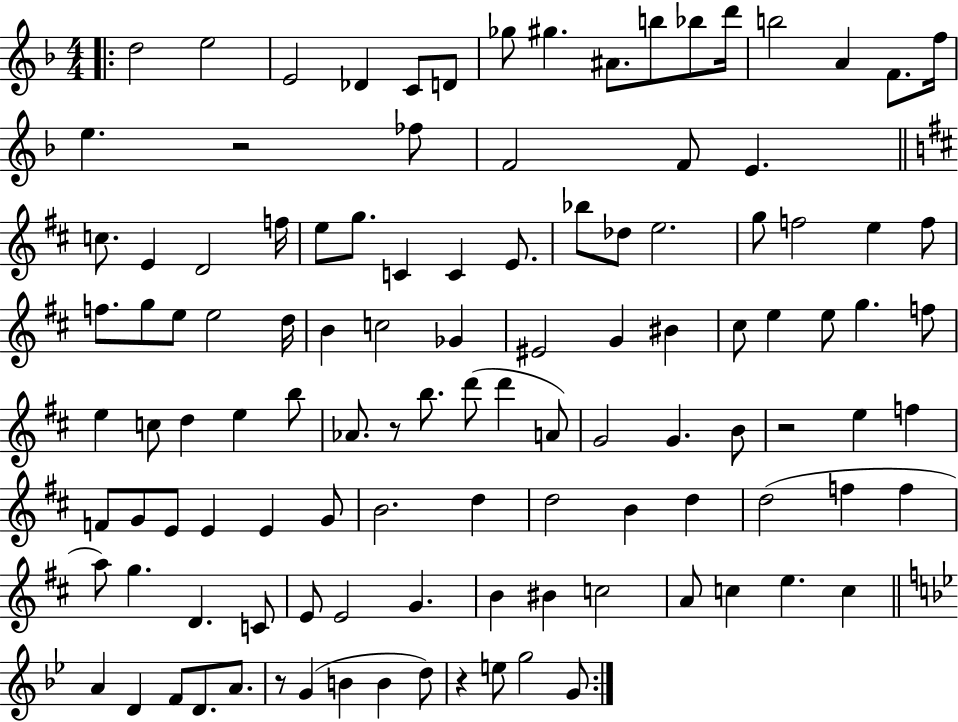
X:1
T:
M:4/4
L:1/8
K:F
|: d4 e4 | E4 _D2 C =D | _g ^g3 ^A3/2 =b _b d'/2 | =b4 A2 F3/2 f/2 |
e3 z4 _f | F4 F E3 ||
K:D
=c3/2 E2 D4 =f/2 | e g3/2 =C2 =C2 E3/2 | _b _d e6 | g =f4 e2 =f |
=f3/2 g e e4 d/2 | B2 =c4 _G2 | ^E4 G2 ^B2 | c e2 e g3 =f |
e2 =c d2 e2 b | _A3/2 z b3/2 (d' d'2 =A) | G4 G3 B | z4 e2 =f2 |
=F G E E2 E2 G | B6 d2 | d4 B2 d2 | (d4 =f2 =f2 |
a) g3 D3 =C | E E4 G3 | B2 ^B2 =c4 | A =c2 e3 =c2 ||
K:Gm
A2 D2 F D3/2 A3/2 | z (G2 =B2 =B2 d) | z2 =e g4 G :|